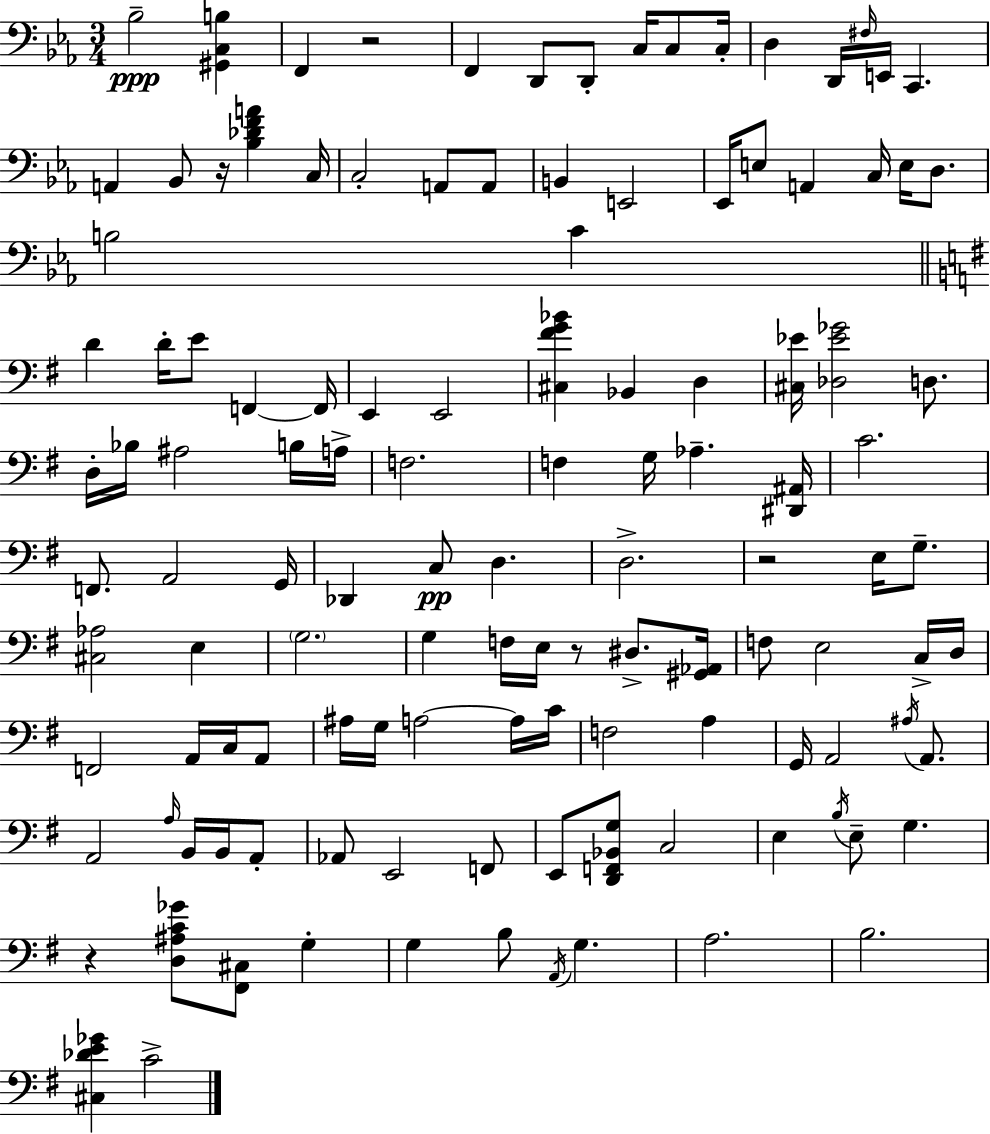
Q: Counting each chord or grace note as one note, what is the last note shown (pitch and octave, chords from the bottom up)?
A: C4